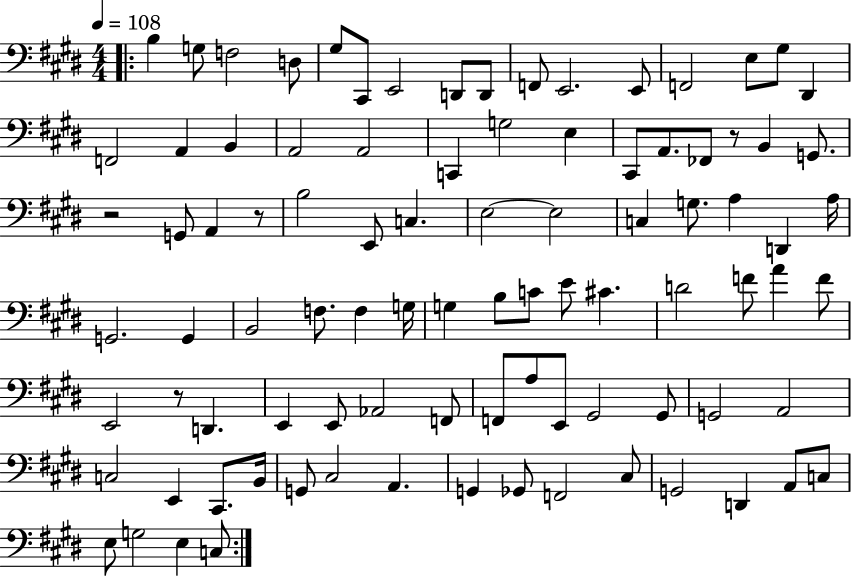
{
  \clef bass
  \numericTimeSignature
  \time 4/4
  \key e \major
  \tempo 4 = 108
  \repeat volta 2 { \bar ".|:" b4 g8 f2 d8 | gis8 cis,8 e,2 d,8 d,8 | f,8 e,2. e,8 | f,2 e8 gis8 dis,4 | \break f,2 a,4 b,4 | a,2 a,2 | c,4 g2 e4 | cis,8 a,8. fes,8 r8 b,4 g,8. | \break r2 g,8 a,4 r8 | b2 e,8 c4. | e2~ e2 | c4 g8. a4 d,4 a16 | \break g,2. g,4 | b,2 f8. f4 g16 | g4 b8 c'8 e'8 cis'4. | d'2 f'8 a'4 f'8 | \break e,2 r8 d,4. | e,4 e,8 aes,2 f,8 | f,8 a8 e,8 gis,2 gis,8 | g,2 a,2 | \break c2 e,4 cis,8. b,16 | g,8 cis2 a,4. | g,4 ges,8 f,2 cis8 | g,2 d,4 a,8 c8 | \break e8 g2 e4 c8 | }
}